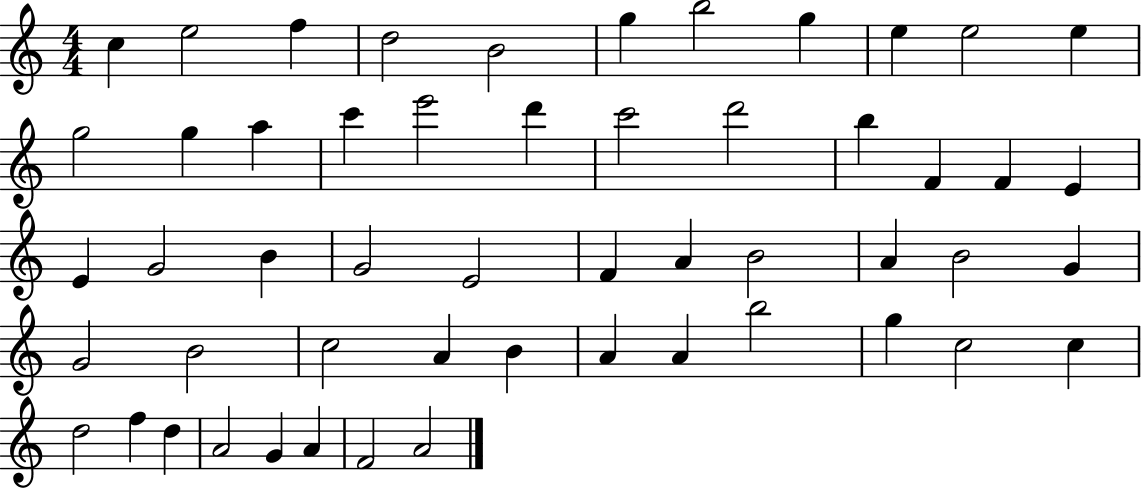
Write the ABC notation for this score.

X:1
T:
M:4/4
L:1/8
K:C
c2 e4 f2 | d4 B4 | g2 b4 g2 | e2 e4 e2 |
g4 g2 a2 | c'2 e'4 d'2 | c'4 d'4 | b2 F2 F2 E2 |
E2 G4 B2 | G4 E4 | F2 A2 B4 | A2 B4 G2 |
G4 B4 | c4 A2 B2 | A2 A2 b4 | g2 c4 c2 |
d4 f2 d2 | A4 G2 A2 | F4 A4 |]